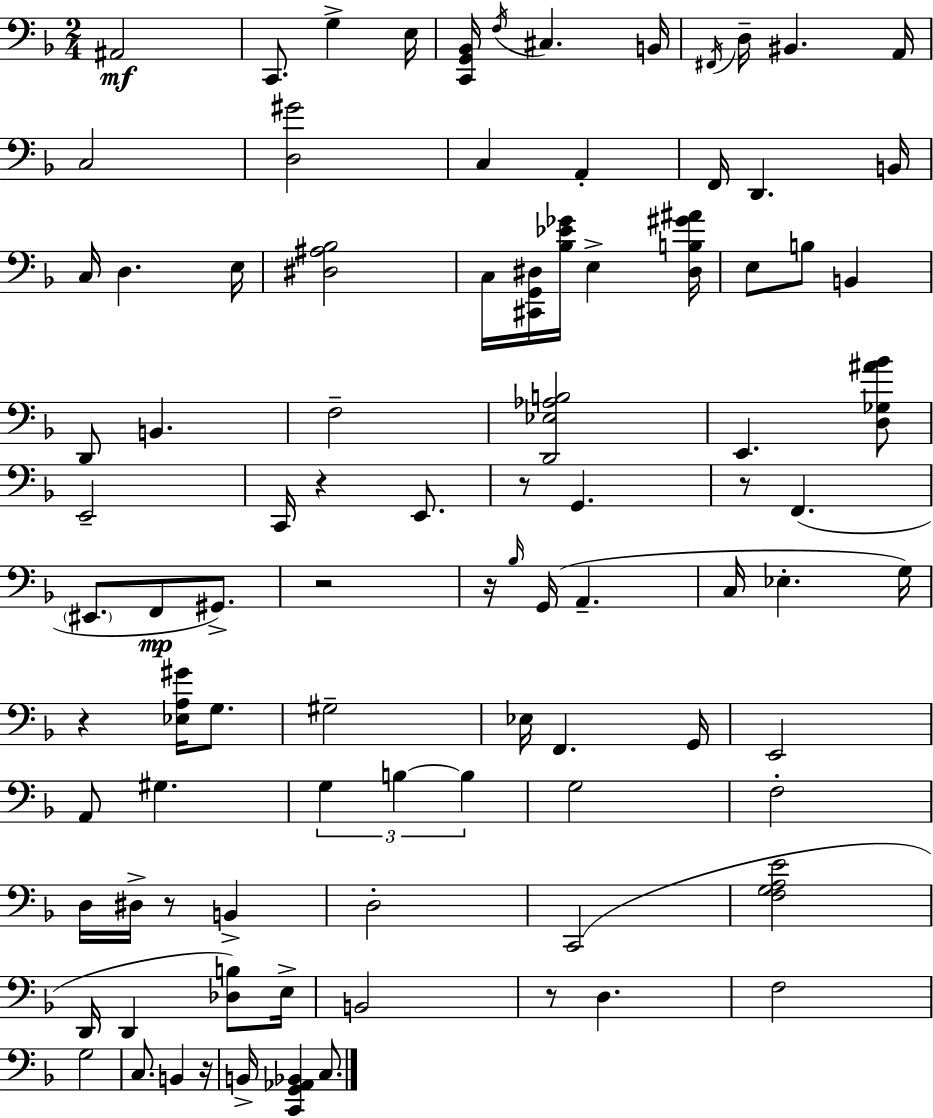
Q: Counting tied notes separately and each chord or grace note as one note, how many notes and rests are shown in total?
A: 93